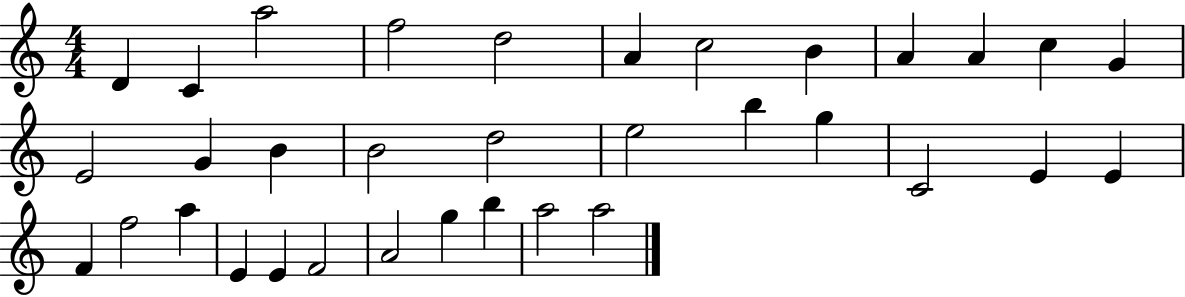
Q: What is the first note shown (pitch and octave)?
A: D4